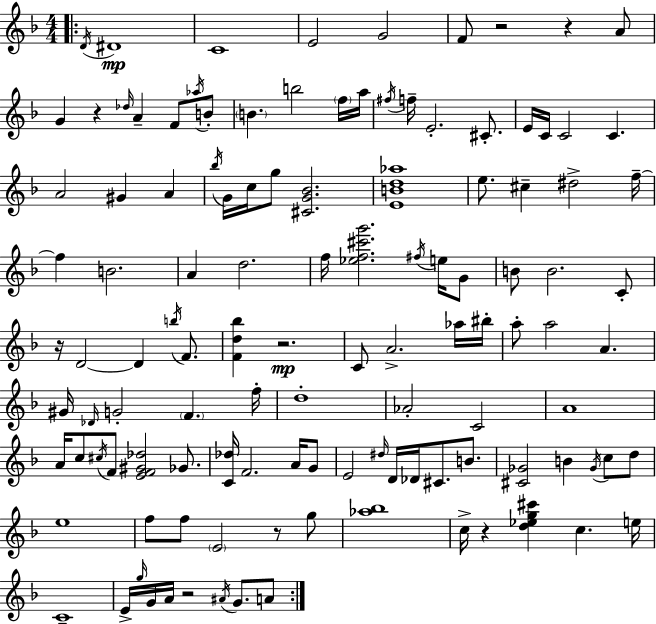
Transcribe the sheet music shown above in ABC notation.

X:1
T:
M:4/4
L:1/8
K:F
|: {/D/2} !mp!^D8 | C8 | E4 G4 | F z4 z2 A |
G2 z2 {_d/2} !tenuto!A2 F {/_a/2} .=B | =B3 =b4 f/2 a/2 | {/^f/2} !tenuto!=f/2 .E6 .^C3/2 | E/2 C/2 C4 C3 |
A4 ^G2 A2 | {/b/2} G/2 c/2 g [^CGB]6 | [E=Bd_a]8 | e3/2 !tenuto!^c2 !accent!^d4 !tenuto!f/2- |
f2 =B6 | A2 d6 | f/2 [_ef^c'g']6 {/^f/2} =e/2 G | =B =B6 .C |
z/2 D4- D2 {/=b/2} F3/2 | [Fdb]2 !mp!z6 | C !accent!A6 _a/2 .^b/2 | .a a4 A3 |
^G/2 {_D/2} .=G4 F3 .f/2 | .d8 | ._A4 C4 | A8 |
A/2 c {/^c/2} F [EF^G_d]4 _G3/2 | [C_d]/2 F6 A/2 G | E4 {^d/2} =D/2 _D/2 ^C3/2 =B3/2 | [^C_G]4 =B2 {/_G/2} =c d |
e8 | f f E4 z g | [_ab]8 | !accent!c/2 z2 [d_eg^c']2 =c3 =e/2 |
!tenuto!C8 | !accent!E/2 {g/2} G/2 A/2 z4 {/^A/2} G3/2 =A :|